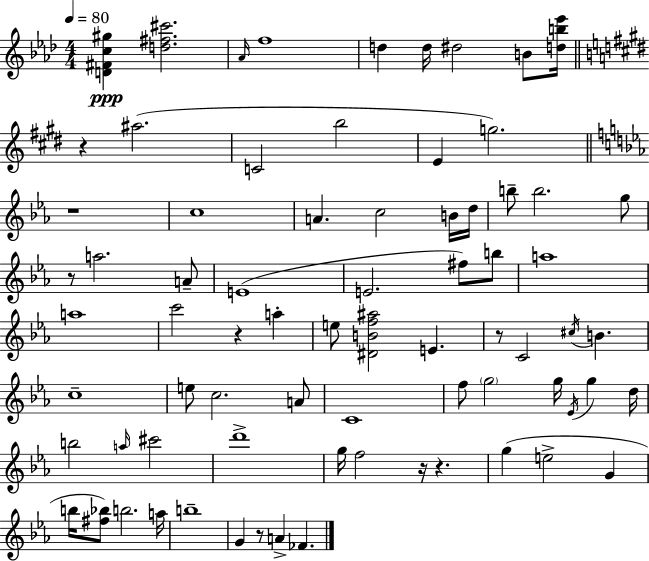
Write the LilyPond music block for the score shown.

{
  \clef treble
  \numericTimeSignature
  \time 4/4
  \key aes \major
  \tempo 4 = 80
  <d' fis' c'' gis''>4\ppp <d'' fis'' cis'''>2. | \grace { aes'16 } f''1 | d''4 d''16 dis''2 b'8 <d'' b'' ees'''>16 | \bar "||" \break \key e \major r4 ais''2.( | c'2 b''2 | e'4 g''2.) | \bar "||" \break \key ees \major r1 | c''1 | a'4. c''2 b'16 d''16 | b''8-- b''2. g''8 | \break r8 a''2. a'8-- | e'1( | e'2. fis''8) b''8 | a''1 | \break a''1 | c'''2 r4 a''4-. | e''8 <dis' b' f'' ais''>2 e'4. | r8 c'2 \acciaccatura { cis''16 } b'4. | \break c''1-- | e''8 c''2. a'8 | c'1 | f''8 \parenthesize g''2 g''16 \acciaccatura { ees'16 } g''4 d''16 | \break b''2 \grace { a''16 } cis'''2 | d'''1-> | g''16 f''2 r16 r4. | g''4( e''2-> g'4 | \break b''16 <fis'' bes''>8) b''2. a''16 | b''1-- | g'4 r8 a'4-> fes'4. | \bar "|."
}